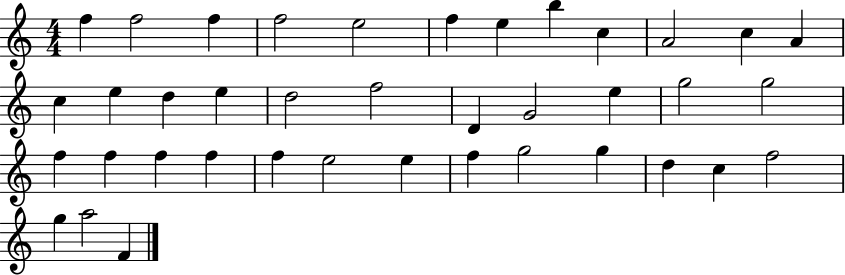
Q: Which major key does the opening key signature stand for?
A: C major